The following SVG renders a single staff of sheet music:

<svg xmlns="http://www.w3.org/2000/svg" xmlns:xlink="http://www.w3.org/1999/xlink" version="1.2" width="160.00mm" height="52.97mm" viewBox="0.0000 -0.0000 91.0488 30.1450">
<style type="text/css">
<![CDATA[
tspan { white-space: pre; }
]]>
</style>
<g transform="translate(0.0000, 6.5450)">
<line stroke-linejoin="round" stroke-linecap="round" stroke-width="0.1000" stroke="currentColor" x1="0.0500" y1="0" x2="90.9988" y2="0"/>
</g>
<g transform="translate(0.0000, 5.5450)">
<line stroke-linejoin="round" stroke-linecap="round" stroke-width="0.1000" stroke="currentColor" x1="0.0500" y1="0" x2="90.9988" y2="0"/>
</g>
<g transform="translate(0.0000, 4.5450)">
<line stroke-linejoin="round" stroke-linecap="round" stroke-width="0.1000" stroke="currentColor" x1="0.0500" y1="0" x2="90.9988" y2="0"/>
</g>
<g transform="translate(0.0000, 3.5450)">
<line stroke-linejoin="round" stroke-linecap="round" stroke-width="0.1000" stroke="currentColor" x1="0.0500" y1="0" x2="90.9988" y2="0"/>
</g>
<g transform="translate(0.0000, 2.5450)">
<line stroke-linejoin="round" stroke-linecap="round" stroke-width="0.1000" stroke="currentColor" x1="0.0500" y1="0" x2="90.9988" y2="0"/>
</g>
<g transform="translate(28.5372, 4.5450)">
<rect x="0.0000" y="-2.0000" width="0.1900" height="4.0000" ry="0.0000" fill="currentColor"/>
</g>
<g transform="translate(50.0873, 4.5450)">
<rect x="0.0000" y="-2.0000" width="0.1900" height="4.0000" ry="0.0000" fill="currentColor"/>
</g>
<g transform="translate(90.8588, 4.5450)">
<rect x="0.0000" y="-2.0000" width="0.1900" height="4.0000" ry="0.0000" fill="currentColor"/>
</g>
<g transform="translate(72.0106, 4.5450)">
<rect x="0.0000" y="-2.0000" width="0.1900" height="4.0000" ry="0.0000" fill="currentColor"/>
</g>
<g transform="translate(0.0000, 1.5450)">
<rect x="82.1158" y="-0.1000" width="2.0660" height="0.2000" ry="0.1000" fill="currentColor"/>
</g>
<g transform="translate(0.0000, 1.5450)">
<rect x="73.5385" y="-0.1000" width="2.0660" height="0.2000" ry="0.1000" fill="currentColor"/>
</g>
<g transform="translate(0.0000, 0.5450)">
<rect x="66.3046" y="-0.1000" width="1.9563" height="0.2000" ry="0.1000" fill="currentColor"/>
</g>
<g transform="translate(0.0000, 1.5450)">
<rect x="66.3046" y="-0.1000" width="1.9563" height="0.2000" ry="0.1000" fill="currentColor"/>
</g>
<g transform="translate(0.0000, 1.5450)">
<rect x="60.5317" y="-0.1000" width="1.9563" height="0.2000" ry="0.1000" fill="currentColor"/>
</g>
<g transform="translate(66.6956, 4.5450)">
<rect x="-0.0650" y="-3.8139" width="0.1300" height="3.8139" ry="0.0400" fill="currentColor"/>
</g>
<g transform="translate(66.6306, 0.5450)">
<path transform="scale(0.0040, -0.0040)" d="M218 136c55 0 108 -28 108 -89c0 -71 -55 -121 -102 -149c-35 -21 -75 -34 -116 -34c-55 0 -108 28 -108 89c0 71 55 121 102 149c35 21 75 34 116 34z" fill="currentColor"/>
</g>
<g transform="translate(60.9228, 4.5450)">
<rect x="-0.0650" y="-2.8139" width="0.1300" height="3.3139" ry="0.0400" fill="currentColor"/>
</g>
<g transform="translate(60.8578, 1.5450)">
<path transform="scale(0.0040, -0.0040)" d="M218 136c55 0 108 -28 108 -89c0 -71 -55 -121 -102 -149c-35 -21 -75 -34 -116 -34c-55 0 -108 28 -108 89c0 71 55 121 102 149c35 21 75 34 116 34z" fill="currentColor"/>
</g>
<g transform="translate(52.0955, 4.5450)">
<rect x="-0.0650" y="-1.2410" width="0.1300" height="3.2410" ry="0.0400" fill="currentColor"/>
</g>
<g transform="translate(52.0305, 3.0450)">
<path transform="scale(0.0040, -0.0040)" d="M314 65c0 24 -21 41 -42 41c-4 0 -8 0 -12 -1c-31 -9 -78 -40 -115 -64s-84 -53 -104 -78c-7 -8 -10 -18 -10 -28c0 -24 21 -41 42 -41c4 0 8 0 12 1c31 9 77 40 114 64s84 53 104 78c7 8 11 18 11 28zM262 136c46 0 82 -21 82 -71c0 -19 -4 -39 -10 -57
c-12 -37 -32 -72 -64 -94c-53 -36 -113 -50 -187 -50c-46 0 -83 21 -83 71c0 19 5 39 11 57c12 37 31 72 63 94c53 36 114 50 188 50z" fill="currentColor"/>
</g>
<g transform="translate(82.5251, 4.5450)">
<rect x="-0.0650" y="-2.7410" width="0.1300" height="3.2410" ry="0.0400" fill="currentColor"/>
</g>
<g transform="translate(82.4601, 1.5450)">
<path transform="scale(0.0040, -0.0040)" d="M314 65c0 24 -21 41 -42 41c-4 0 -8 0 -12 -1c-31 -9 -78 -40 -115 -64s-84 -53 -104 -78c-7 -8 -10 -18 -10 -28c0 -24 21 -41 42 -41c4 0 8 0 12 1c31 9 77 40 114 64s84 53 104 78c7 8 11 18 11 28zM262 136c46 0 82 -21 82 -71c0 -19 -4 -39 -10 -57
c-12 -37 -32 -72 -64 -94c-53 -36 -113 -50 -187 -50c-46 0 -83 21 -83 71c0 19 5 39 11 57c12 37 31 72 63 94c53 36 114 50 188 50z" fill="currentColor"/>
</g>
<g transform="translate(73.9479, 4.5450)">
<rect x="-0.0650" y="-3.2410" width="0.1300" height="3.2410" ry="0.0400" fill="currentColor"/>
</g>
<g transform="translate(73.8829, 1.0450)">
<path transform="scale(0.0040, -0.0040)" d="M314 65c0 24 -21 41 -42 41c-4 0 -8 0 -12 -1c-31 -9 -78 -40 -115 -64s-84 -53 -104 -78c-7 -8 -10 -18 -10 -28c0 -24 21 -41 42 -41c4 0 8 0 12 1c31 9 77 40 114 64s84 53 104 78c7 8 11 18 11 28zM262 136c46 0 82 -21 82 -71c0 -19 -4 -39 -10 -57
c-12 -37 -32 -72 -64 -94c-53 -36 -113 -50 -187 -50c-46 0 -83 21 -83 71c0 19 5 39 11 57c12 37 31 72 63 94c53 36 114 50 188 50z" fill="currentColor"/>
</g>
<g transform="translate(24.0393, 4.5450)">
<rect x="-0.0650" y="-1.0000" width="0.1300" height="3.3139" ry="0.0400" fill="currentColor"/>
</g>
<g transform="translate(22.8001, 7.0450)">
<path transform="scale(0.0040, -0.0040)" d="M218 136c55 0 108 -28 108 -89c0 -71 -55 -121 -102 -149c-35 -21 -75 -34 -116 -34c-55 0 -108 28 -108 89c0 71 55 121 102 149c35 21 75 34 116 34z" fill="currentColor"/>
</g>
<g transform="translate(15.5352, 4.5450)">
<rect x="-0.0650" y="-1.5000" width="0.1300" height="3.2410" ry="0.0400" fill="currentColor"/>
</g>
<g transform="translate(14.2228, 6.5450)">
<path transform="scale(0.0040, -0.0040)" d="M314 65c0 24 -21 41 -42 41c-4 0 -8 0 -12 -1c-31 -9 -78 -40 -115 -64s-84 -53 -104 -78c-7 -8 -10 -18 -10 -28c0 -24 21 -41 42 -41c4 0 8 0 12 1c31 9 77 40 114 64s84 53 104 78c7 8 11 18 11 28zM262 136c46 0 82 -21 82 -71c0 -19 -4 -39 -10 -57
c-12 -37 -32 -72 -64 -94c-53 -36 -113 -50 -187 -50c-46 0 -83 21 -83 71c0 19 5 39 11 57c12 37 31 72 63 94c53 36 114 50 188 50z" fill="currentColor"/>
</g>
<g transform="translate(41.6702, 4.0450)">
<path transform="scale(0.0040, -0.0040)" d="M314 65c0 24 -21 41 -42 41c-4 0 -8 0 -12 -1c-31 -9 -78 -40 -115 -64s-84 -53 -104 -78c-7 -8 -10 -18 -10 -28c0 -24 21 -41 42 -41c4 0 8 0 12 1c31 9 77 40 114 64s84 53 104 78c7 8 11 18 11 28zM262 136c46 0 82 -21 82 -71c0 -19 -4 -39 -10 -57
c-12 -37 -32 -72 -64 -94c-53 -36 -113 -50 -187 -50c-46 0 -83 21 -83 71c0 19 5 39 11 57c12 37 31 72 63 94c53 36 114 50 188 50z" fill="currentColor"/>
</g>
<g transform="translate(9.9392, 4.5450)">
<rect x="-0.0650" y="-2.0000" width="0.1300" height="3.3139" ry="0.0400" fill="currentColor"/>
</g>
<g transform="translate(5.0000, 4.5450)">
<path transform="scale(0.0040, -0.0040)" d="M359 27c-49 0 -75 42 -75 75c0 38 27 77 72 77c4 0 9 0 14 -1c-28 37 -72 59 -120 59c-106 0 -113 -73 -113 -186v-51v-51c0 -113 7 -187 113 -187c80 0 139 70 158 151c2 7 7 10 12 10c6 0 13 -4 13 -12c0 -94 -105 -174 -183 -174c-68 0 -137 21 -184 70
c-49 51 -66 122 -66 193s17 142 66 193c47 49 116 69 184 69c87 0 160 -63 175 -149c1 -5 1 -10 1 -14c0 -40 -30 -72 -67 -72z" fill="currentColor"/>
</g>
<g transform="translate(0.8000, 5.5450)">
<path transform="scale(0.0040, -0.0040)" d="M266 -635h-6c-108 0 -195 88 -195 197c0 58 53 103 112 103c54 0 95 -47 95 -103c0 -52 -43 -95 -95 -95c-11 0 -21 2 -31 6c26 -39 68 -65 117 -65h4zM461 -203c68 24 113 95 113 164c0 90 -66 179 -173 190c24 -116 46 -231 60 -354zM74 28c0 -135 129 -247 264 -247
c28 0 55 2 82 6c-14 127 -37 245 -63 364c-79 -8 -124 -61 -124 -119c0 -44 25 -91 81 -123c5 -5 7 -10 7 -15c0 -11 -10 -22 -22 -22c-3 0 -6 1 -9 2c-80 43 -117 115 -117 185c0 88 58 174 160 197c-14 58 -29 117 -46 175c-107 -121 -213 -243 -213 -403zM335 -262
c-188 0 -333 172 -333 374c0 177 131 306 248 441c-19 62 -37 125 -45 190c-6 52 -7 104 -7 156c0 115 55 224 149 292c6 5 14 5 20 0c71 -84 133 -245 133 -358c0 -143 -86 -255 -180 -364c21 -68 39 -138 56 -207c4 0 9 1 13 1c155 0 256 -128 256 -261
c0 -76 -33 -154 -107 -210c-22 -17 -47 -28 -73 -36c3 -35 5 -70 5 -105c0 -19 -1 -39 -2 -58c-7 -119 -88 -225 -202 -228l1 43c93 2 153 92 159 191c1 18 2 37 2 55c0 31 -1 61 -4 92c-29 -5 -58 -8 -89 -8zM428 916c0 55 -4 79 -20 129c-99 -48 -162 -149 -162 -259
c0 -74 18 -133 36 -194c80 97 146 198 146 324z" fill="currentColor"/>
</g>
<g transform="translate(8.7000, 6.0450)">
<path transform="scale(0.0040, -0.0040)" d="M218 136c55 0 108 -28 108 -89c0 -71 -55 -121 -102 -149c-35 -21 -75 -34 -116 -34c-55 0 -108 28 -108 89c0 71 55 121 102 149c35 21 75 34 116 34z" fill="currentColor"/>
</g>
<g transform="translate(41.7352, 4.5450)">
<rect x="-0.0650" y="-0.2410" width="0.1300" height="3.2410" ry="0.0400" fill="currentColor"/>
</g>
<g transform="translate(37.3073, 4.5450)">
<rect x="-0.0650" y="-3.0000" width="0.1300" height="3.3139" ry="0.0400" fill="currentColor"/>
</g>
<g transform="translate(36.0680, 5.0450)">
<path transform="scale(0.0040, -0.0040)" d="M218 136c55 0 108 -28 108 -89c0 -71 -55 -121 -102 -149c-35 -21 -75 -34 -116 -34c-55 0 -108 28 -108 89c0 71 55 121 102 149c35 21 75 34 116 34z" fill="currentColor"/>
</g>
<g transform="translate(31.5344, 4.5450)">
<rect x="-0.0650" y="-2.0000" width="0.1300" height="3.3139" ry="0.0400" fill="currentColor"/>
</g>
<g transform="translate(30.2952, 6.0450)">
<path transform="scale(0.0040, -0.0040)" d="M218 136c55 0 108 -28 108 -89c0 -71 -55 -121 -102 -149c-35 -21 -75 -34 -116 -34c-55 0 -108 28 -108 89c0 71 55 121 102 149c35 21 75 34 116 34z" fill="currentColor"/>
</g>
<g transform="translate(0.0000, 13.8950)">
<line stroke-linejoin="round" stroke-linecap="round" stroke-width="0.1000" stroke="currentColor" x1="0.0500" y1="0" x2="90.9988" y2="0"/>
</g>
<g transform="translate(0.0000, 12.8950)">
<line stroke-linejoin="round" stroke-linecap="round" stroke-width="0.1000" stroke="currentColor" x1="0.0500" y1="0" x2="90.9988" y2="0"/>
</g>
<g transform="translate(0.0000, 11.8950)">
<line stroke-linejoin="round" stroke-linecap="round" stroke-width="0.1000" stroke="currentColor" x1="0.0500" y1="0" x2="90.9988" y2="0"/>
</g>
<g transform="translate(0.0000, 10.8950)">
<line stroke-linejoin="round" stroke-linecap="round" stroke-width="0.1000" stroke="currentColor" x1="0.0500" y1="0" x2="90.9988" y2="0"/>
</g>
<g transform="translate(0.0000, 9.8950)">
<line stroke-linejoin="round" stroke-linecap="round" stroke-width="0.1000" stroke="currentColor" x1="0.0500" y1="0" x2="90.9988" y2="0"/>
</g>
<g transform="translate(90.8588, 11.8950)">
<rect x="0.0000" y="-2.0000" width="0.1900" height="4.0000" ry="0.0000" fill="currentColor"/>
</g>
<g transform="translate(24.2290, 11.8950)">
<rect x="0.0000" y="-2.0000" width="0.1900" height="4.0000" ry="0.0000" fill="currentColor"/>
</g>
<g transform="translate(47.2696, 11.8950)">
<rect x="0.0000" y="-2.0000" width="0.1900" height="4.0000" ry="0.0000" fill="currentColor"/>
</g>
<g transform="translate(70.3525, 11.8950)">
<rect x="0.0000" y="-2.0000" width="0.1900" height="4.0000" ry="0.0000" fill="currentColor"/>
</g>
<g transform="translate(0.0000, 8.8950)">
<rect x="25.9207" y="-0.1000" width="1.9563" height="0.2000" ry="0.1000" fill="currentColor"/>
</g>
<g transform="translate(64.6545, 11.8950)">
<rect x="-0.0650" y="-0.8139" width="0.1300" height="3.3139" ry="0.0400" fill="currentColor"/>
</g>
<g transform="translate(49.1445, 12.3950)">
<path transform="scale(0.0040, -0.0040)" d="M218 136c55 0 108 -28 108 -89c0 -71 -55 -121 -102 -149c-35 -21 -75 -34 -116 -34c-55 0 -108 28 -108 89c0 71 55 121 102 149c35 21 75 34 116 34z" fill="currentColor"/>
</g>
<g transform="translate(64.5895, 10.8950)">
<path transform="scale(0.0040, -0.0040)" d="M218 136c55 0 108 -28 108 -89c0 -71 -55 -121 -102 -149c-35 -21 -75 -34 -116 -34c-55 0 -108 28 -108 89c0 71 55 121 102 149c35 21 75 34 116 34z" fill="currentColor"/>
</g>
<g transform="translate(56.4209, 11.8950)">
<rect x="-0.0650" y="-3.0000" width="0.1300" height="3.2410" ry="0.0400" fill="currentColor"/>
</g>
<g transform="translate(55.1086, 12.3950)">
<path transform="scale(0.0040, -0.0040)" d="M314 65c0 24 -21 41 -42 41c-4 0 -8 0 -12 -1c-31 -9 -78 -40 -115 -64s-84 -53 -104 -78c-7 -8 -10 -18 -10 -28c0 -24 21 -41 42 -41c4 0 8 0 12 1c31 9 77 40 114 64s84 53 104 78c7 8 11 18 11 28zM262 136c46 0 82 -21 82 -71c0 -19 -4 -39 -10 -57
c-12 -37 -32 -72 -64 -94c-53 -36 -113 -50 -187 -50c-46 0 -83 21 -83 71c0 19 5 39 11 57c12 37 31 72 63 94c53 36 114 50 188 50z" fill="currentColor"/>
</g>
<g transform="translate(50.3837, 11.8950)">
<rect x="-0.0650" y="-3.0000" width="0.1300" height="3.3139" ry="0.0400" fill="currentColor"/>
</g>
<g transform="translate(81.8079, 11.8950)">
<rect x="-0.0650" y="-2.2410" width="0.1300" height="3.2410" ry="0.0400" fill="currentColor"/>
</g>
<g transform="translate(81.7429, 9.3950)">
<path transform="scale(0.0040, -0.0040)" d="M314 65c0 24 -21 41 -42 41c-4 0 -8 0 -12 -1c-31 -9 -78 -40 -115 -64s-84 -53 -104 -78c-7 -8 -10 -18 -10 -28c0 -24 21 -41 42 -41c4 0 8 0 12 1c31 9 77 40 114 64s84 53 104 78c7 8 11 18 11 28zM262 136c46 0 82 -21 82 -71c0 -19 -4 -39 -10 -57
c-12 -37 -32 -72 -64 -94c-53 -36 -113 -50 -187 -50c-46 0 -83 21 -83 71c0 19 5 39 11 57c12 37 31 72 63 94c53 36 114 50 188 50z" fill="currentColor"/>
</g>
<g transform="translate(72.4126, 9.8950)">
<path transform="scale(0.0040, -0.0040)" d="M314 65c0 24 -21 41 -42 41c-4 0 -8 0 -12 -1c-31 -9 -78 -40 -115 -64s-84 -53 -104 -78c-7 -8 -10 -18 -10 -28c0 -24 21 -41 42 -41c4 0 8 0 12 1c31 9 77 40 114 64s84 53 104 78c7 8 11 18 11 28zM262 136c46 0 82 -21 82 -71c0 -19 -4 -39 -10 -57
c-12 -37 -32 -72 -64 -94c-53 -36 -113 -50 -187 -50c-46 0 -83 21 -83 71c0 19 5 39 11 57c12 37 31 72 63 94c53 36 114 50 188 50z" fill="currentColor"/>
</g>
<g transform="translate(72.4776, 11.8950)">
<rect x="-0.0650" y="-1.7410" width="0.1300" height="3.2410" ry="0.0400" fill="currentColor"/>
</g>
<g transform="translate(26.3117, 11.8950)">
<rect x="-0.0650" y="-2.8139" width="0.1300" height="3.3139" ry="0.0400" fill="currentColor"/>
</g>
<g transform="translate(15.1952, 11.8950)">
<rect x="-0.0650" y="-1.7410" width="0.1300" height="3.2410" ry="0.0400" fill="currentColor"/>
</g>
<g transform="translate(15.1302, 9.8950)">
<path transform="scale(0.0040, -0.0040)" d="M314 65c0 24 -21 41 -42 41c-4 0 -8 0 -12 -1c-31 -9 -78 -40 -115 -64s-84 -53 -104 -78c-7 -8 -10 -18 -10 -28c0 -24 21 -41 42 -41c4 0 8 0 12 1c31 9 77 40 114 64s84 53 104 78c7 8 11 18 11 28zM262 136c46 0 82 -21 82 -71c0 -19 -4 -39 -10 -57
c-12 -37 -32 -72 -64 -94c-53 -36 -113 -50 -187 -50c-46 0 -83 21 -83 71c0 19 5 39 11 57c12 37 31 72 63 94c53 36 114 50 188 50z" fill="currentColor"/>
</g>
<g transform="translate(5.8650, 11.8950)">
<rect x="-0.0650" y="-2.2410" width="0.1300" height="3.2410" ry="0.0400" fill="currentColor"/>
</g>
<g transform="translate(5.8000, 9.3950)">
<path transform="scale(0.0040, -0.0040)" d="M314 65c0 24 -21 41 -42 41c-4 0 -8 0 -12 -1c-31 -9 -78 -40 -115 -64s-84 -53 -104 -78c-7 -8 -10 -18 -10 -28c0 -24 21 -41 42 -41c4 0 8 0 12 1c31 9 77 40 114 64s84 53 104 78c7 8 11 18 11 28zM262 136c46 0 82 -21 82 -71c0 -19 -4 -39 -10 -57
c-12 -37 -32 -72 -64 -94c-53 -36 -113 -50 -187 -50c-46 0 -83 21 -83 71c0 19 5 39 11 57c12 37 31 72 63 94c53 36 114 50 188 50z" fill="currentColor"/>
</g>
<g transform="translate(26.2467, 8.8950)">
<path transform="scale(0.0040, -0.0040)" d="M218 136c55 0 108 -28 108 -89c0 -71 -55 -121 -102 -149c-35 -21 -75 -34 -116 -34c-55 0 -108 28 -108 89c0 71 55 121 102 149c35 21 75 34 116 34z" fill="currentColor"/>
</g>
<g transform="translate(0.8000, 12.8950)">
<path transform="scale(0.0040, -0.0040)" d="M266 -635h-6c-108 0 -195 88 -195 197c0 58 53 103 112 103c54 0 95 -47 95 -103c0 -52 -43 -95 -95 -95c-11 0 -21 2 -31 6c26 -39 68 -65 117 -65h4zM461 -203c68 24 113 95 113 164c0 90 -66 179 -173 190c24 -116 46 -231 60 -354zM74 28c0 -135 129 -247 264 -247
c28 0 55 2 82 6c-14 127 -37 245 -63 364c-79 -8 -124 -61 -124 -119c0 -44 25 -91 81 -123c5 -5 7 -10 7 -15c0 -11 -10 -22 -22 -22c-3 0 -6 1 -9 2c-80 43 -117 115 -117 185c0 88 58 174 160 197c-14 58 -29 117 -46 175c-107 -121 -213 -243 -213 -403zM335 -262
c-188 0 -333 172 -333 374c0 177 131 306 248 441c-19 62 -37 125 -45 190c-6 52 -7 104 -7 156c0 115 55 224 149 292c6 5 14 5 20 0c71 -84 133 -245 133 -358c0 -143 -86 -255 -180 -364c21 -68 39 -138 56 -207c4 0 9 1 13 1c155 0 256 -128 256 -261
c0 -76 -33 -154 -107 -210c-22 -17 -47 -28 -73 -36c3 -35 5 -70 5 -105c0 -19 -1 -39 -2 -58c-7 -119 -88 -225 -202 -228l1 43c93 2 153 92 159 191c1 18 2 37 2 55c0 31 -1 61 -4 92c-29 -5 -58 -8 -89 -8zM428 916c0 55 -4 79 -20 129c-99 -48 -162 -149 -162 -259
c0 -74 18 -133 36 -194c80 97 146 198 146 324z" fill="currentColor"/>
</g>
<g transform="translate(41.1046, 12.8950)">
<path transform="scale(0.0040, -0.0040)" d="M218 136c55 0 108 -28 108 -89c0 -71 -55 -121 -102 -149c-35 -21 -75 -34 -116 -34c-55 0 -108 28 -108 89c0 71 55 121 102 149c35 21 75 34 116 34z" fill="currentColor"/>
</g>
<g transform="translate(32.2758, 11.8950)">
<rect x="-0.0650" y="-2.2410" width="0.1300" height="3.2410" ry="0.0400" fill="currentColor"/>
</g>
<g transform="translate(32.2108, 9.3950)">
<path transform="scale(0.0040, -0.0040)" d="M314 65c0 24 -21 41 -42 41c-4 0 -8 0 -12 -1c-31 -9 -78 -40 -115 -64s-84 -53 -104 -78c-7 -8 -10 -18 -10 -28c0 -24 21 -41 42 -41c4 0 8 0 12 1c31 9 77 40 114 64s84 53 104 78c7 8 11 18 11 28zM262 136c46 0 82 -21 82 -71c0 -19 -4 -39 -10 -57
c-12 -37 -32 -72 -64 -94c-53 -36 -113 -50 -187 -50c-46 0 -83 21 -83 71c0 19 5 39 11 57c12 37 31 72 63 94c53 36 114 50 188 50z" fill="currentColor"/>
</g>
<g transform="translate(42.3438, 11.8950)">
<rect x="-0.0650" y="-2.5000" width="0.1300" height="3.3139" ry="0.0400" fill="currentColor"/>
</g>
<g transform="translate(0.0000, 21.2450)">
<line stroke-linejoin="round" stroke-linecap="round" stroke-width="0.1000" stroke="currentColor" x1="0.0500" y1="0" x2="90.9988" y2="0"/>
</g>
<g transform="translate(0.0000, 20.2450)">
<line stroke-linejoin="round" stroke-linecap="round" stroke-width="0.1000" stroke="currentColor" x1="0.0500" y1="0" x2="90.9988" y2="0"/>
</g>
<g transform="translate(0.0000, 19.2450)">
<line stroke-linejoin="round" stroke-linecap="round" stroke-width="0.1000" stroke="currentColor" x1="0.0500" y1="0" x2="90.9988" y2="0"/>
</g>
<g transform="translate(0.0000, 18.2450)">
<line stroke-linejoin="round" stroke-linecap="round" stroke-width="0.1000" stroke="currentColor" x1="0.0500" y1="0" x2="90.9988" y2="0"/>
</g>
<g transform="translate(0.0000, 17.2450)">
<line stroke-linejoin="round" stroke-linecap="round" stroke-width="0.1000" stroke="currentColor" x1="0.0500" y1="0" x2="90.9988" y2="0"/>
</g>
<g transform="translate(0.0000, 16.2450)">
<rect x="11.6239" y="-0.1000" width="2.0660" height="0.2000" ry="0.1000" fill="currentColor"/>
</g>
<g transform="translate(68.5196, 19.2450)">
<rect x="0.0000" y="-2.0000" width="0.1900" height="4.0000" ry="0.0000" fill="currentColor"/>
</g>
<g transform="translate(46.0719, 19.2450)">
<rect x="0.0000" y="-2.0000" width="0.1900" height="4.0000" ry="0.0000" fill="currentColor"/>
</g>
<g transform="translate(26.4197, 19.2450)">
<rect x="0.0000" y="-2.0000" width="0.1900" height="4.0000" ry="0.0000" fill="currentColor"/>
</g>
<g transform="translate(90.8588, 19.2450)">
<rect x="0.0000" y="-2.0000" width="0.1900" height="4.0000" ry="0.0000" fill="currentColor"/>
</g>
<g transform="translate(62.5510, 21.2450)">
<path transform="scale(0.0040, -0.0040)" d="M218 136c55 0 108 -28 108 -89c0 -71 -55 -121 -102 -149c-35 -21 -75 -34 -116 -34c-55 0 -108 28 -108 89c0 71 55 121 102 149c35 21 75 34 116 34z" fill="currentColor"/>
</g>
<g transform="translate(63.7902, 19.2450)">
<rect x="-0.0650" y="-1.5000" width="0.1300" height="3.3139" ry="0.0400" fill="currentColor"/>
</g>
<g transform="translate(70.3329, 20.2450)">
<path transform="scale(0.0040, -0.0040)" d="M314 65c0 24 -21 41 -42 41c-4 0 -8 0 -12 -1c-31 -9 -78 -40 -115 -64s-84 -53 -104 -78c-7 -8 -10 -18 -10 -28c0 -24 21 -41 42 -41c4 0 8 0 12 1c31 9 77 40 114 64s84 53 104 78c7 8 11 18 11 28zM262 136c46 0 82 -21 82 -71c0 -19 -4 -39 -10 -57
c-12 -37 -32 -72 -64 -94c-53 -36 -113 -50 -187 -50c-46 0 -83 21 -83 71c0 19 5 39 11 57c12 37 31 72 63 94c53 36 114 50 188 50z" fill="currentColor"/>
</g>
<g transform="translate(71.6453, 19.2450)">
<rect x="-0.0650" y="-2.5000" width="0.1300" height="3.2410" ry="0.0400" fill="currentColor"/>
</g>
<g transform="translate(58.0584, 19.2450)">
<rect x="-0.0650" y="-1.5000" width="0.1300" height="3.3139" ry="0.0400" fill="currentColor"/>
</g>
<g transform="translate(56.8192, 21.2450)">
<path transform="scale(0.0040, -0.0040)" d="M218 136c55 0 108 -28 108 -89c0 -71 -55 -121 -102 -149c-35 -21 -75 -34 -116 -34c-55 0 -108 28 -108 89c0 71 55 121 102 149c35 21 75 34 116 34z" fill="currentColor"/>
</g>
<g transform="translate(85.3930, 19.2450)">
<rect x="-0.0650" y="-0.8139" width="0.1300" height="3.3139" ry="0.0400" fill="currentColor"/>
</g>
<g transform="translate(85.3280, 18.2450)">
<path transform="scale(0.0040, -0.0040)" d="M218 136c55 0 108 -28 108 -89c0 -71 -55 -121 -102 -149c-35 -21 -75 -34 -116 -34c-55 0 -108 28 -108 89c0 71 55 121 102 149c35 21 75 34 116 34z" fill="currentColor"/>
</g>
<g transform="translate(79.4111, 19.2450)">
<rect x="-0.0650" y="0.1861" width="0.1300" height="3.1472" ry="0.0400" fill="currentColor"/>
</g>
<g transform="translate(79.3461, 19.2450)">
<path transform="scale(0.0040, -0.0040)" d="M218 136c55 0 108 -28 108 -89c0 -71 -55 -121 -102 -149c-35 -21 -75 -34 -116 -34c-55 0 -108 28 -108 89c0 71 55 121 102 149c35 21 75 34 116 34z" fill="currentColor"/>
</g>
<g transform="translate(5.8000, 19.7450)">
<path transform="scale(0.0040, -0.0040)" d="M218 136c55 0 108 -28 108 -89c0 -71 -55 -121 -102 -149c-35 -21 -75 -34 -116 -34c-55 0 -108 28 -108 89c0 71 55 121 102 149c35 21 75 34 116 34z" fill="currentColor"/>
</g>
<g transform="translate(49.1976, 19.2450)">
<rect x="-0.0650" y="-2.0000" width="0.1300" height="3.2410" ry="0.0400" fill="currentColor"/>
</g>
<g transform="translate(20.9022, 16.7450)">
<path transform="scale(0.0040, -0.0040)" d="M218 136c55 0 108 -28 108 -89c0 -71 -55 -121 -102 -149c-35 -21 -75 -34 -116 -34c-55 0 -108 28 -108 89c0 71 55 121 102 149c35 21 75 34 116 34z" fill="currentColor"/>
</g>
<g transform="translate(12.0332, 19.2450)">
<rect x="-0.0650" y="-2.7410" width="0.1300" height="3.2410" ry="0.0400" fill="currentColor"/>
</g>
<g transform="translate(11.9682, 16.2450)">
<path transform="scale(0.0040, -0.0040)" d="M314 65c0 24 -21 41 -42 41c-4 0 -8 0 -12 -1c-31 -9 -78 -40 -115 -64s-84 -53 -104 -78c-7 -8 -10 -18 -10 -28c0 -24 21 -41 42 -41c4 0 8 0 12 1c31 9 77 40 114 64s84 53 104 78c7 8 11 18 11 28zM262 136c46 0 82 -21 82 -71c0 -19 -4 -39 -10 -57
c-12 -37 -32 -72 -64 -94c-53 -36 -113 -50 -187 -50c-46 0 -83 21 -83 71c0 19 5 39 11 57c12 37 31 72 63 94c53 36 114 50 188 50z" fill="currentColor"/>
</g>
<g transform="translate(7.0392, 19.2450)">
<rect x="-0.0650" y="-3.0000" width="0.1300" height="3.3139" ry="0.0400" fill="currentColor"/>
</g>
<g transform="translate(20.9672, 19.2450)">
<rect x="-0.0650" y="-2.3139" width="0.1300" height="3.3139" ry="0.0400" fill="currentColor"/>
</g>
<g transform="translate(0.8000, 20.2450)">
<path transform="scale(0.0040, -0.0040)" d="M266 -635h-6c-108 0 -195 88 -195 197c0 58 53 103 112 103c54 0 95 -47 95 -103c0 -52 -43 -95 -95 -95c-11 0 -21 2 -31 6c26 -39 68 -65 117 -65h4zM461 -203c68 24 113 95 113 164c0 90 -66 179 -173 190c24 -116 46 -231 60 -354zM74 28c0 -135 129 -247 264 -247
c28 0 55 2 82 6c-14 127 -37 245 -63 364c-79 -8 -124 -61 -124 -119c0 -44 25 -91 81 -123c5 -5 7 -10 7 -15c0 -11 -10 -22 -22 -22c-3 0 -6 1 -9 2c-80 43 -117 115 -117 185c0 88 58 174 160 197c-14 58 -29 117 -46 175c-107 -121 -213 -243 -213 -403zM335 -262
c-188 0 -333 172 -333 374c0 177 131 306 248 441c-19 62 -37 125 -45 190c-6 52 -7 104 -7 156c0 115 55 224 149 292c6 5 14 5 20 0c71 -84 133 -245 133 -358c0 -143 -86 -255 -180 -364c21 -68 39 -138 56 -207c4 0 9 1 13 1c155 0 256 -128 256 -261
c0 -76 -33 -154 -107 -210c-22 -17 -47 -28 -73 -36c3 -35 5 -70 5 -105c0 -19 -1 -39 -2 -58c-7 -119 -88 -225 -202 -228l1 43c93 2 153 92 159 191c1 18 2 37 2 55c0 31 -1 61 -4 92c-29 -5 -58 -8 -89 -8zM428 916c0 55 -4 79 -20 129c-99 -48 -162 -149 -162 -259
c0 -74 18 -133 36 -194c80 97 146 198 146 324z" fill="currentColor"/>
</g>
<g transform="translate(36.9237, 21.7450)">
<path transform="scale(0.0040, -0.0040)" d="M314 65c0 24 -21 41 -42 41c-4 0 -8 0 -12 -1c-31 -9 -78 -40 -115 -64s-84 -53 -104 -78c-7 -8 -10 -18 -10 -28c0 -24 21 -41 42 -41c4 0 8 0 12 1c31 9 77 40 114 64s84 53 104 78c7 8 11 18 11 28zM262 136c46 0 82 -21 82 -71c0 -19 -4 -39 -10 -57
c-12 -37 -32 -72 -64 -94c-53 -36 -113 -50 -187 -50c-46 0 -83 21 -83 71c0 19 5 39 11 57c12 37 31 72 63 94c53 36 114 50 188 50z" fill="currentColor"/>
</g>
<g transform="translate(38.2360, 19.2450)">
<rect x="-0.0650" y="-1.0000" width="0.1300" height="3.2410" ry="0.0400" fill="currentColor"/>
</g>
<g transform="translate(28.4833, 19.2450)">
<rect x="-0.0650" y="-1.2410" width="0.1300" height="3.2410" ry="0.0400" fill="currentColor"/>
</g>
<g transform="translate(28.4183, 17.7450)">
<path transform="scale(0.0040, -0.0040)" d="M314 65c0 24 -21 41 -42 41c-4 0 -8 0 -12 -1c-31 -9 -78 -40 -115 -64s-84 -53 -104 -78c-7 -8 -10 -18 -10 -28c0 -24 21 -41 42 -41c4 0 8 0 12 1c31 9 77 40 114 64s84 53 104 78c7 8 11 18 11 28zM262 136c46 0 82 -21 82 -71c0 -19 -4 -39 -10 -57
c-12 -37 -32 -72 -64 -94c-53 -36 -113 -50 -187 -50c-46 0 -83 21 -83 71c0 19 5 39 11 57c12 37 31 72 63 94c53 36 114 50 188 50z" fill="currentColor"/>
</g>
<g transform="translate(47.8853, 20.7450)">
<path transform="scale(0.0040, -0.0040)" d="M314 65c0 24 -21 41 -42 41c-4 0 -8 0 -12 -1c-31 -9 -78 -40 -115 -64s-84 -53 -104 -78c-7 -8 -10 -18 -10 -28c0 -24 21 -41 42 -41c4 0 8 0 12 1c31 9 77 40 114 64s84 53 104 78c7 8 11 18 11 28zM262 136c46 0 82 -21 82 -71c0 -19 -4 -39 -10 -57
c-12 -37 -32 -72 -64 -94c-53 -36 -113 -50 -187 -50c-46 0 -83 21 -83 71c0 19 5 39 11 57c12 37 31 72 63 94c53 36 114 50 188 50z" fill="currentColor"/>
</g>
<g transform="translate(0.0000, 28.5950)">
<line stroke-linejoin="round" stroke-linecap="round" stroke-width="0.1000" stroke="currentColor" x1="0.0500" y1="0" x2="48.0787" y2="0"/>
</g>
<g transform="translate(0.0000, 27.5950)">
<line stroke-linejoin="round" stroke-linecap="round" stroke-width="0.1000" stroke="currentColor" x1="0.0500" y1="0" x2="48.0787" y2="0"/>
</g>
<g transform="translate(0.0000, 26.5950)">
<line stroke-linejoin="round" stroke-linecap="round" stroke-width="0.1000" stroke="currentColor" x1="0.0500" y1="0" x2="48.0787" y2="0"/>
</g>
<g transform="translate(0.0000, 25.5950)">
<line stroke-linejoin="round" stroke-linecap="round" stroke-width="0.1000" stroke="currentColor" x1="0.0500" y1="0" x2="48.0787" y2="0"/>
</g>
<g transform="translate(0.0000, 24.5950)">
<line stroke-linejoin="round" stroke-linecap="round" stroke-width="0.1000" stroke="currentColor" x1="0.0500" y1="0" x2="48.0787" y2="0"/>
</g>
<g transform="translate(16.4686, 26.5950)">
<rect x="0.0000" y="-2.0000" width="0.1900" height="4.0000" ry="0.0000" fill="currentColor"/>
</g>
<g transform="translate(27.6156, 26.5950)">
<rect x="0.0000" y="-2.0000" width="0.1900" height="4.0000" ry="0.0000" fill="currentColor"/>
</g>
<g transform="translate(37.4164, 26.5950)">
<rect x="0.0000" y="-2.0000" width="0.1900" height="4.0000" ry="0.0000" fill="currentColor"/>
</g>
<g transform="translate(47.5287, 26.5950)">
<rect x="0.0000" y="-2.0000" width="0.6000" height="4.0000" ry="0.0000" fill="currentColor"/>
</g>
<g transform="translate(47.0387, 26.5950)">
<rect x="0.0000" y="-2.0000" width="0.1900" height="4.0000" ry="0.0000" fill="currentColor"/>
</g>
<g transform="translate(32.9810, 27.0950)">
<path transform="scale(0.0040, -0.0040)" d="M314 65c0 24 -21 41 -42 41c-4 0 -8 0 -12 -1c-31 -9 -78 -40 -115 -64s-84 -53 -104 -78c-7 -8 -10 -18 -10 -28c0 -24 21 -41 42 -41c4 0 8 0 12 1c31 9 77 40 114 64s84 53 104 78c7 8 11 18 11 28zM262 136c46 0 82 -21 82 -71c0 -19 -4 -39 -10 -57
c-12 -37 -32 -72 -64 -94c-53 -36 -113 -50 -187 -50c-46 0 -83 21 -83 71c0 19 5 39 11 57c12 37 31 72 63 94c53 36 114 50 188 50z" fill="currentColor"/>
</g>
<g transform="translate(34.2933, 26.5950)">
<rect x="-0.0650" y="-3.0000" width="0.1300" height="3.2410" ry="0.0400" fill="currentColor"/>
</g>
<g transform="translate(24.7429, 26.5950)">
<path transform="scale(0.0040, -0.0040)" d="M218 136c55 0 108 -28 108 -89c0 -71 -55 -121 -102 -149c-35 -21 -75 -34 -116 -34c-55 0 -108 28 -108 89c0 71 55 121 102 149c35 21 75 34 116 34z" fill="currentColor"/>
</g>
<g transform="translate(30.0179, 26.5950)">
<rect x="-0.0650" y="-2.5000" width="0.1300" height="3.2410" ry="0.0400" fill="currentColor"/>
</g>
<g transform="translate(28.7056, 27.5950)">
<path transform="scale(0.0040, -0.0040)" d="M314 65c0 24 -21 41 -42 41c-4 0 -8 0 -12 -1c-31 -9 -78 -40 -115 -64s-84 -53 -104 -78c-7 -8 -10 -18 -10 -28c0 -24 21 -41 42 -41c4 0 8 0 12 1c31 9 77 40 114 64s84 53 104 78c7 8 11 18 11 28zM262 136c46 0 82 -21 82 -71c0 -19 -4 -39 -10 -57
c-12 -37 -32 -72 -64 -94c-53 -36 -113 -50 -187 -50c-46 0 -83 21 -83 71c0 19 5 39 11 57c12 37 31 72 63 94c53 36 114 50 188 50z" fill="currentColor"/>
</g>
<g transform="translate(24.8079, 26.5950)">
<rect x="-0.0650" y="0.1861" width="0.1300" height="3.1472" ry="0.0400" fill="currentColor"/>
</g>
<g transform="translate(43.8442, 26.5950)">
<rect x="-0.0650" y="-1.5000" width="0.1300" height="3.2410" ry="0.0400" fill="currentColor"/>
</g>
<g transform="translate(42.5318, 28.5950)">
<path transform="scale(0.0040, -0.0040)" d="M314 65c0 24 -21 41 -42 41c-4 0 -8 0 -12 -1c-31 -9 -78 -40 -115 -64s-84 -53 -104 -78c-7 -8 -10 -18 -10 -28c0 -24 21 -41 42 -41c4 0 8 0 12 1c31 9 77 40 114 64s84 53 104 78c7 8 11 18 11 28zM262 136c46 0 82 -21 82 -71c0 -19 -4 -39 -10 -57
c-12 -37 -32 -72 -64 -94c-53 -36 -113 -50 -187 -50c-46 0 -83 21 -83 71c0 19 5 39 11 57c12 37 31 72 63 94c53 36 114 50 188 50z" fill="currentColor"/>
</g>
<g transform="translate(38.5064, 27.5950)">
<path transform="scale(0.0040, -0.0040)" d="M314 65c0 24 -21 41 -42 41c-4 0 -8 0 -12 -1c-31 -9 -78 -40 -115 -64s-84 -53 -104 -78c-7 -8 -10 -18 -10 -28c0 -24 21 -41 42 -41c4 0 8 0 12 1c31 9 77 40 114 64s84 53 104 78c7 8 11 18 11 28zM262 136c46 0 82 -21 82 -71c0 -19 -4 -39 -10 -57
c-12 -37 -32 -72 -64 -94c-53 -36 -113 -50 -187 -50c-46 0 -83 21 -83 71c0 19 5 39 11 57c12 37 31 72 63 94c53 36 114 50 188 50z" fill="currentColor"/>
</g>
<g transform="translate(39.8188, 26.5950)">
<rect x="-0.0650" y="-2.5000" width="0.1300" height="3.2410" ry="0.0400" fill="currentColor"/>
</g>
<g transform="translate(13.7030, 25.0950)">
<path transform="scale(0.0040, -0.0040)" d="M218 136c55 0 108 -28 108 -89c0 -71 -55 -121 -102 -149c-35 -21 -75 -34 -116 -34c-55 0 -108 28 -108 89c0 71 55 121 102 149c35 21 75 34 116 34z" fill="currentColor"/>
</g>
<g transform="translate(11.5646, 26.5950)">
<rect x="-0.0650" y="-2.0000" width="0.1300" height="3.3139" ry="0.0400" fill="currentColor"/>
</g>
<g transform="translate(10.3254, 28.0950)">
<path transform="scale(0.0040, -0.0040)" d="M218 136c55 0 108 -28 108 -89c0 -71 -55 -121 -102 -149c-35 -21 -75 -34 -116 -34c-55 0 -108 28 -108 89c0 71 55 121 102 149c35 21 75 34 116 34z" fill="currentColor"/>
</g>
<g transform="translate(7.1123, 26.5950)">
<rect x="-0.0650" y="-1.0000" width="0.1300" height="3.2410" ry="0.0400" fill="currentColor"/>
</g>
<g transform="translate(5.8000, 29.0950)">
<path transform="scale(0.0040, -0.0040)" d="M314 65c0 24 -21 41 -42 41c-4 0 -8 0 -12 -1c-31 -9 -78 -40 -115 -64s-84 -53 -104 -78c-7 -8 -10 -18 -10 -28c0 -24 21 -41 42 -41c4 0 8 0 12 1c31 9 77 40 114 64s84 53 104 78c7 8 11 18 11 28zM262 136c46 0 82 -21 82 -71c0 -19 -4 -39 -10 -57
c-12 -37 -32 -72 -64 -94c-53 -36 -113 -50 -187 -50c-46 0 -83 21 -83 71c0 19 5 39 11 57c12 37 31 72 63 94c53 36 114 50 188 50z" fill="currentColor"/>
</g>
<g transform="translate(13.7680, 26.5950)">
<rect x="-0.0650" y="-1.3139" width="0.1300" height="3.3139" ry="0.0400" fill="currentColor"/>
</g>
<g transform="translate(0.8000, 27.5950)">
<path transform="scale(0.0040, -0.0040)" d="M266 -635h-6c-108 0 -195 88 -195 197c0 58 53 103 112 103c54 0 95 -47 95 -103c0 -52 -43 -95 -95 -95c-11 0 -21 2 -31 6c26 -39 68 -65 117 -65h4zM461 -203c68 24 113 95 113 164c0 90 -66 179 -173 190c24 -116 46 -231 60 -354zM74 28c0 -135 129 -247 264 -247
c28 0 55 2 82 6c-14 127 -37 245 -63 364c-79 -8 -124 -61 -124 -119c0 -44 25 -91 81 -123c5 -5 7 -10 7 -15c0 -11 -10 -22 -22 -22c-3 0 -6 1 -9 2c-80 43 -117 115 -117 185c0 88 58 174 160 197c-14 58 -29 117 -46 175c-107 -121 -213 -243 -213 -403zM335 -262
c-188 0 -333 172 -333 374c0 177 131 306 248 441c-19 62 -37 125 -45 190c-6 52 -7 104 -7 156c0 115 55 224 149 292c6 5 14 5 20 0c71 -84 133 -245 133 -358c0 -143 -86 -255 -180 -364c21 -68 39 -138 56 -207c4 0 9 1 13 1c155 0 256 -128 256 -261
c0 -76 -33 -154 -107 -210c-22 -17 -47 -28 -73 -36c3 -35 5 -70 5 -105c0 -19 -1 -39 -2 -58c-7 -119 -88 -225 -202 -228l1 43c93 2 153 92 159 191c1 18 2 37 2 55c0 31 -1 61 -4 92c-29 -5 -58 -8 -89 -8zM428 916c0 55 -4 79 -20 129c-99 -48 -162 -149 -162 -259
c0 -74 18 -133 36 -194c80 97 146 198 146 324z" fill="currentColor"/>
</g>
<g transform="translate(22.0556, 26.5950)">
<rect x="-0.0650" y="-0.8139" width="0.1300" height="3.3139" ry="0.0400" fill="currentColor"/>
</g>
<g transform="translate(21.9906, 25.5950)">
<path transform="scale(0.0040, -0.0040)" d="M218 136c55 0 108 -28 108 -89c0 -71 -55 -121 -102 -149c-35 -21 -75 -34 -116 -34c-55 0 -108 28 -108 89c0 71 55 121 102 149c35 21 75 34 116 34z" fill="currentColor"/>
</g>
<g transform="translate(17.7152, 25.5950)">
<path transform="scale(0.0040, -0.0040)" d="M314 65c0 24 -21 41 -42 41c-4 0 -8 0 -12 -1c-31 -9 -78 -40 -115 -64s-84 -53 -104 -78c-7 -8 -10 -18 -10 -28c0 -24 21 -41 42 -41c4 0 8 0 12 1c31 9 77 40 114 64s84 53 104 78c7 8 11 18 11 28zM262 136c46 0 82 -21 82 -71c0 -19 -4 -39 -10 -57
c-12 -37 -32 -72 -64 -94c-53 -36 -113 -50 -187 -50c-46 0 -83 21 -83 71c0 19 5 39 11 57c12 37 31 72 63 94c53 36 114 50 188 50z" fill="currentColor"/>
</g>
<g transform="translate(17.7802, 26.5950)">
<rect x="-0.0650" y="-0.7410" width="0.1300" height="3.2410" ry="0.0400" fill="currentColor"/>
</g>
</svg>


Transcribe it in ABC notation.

X:1
T:
M:C
L:1/8
K:C
F2 E4 D2 | F2 A2 c4 | e4 a2 c'2 | b4 a4 |
g4 f4 | a2 g4 G2 | A2 A4 d2 | f4 g4 |
A2 a4 g2 | e4 D4 | F4 E2 E2 | G4 B2 d2 |
D4 F2 e2 | d4 d2 B2 | G4 A4 | G4 E4 |]